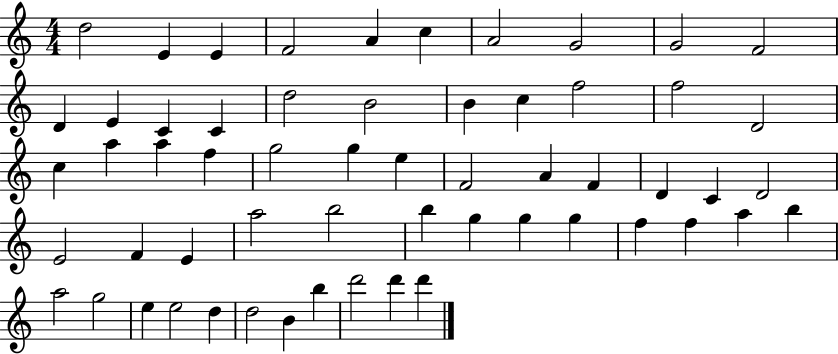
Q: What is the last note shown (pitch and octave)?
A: D6